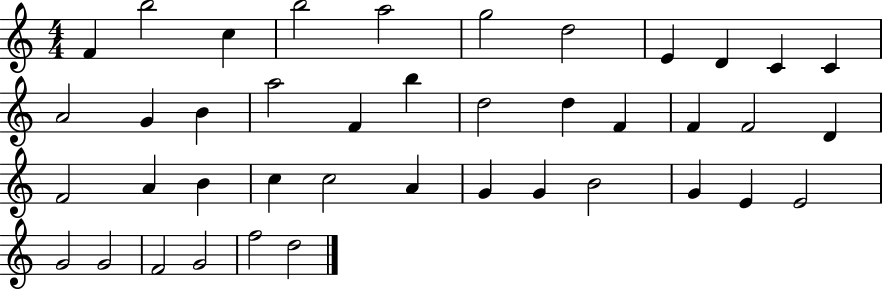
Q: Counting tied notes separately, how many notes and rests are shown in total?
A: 41